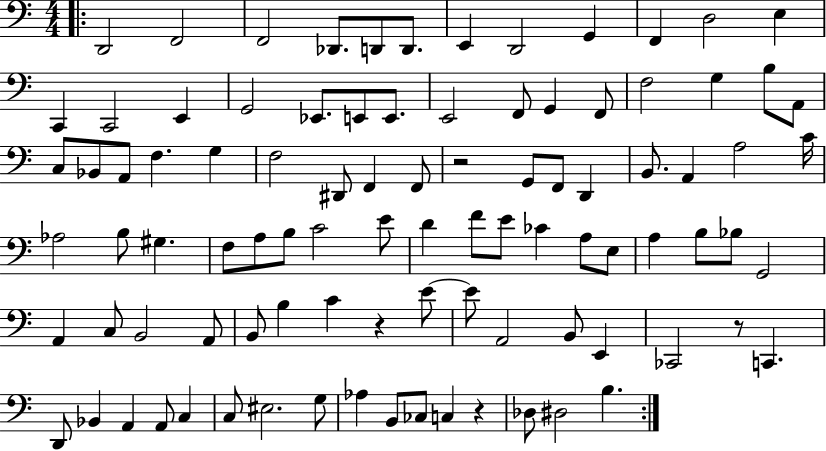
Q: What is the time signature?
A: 4/4